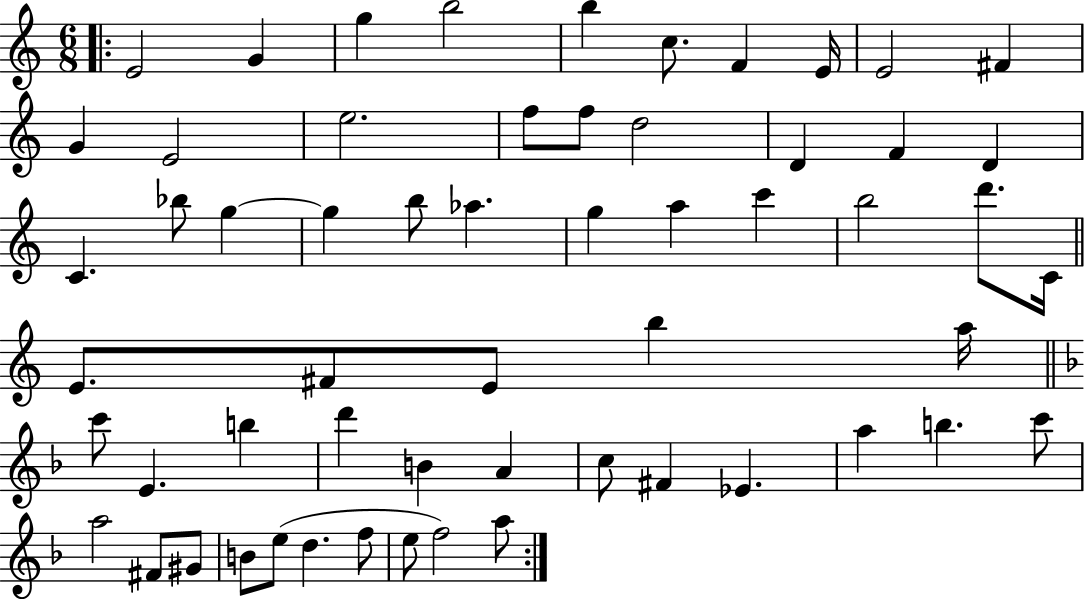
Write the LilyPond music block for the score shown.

{
  \clef treble
  \numericTimeSignature
  \time 6/8
  \key c \major
  \repeat volta 2 { \bar ".|:" e'2 g'4 | g''4 b''2 | b''4 c''8. f'4 e'16 | e'2 fis'4 | \break g'4 e'2 | e''2. | f''8 f''8 d''2 | d'4 f'4 d'4 | \break c'4. bes''8 g''4~ | g''4 b''8 aes''4. | g''4 a''4 c'''4 | b''2 d'''8. c'16 | \break \bar "||" \break \key c \major e'8. fis'8 e'8 b''4 a''16 | \bar "||" \break \key f \major c'''8 e'4. b''4 | d'''4 b'4 a'4 | c''8 fis'4 ees'4. | a''4 b''4. c'''8 | \break a''2 fis'8 gis'8 | b'8 e''8( d''4. f''8 | e''8 f''2) a''8 | }
}